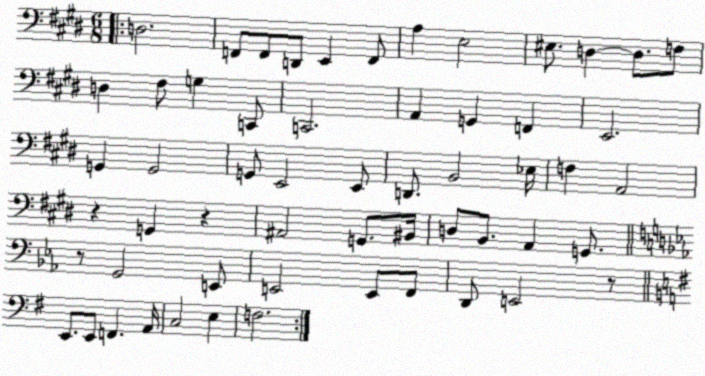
X:1
T:
M:6/8
L:1/8
K:E clef=bass
|: =D,6 | =F,, =F,, =D,, E,,2 =F,, | A,2 E,4 | ^E,3/2 =D,2- =D,3/2 =F, |
=D,2 F, =G,2 =C,, | =C,,6 | A,,2 =G,,2 =F,,2 | E,,6 |
=G,,2 =G,,4 | =G,, E,,4 E,, | =D,,3/2 B,,4 _E,/2 | =F,2 A,,4 |
z2 =G,,2 z2 | ^A,,4 =G,,3/2 ^B,,/2 | =D, B,,3/2 A,,2 =G,,3/2 ||
K:Cm clef=bass
z G,,4 =E,, | =E,,4 =E,, F,, | D,, =E,,4 z ||
K:Em clef=bass
E,,3/2 E,, =F,,3 A,,/2 | C,4 E,2 | =F,6 :|